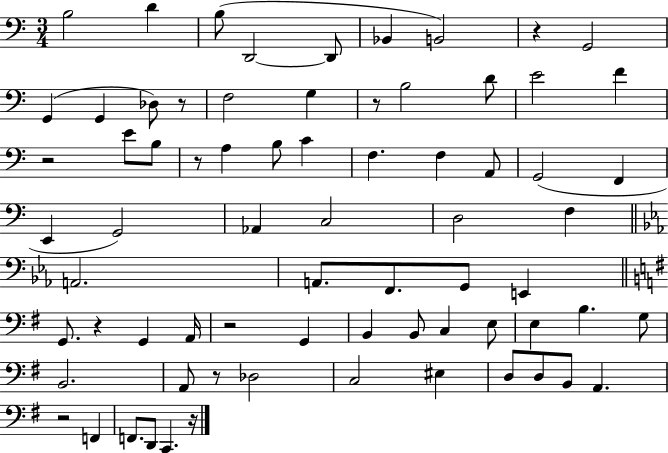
{
  \clef bass
  \numericTimeSignature
  \time 3/4
  \key c \major
  b2 d'4 | b8( d,2~ d,8 | bes,4 b,2) | r4 g,2 | \break g,4( g,4 des8) r8 | f2 g4 | r8 b2 d'8 | e'2 f'4 | \break r2 e'8 b8 | r8 a4 b8 c'4 | f4. f4 a,8 | g,2( f,4 | \break e,4 g,2) | aes,4 c2 | d2 f4 | \bar "||" \break \key c \minor a,2. | a,8. f,8. g,8 e,4 | \bar "||" \break \key e \minor g,8. r4 g,4 a,16 | r2 g,4 | b,4 b,8 c4 e8 | e4 b4. g8 | \break b,2. | a,8 r8 des2 | c2 eis4 | d8 d8 b,8 a,4. | \break r2 f,4 | f,8. d,8 c,4. r16 | \bar "|."
}